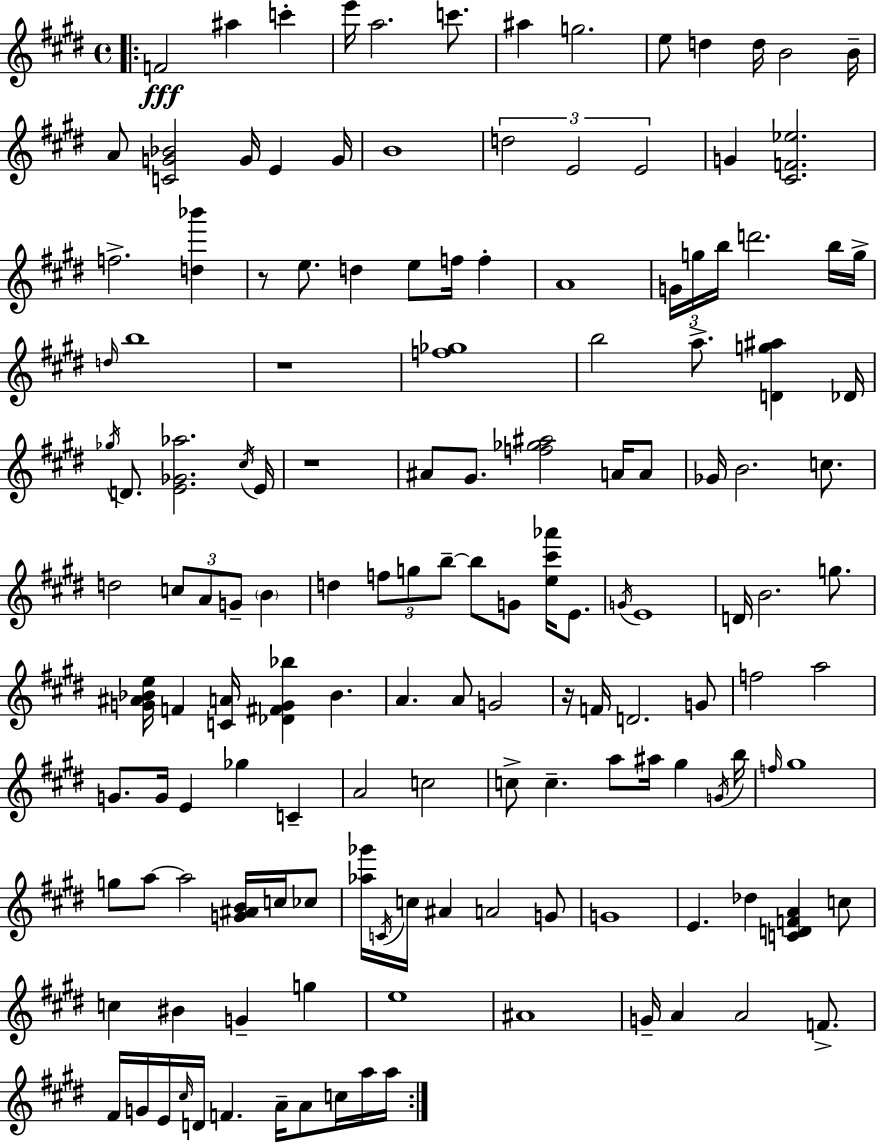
{
  \clef treble
  \time 4/4
  \defaultTimeSignature
  \key e \major
  \repeat volta 2 { \bar ".|:" f'2\fff ais''4 c'''4-. | e'''16 a''2. c'''8. | ais''4 g''2. | e''8 d''4 d''16 b'2 b'16-- | \break a'8 <c' g' bes'>2 g'16 e'4 g'16 | b'1 | \tuplet 3/2 { d''2 e'2 e'2 } | g'4 <cis' f' ees''>2. | \break f''2.-> <d'' bes'''>4 | r8 e''8. d''4 e''8 f''16 f''4-. | a'1 | \tuplet 3/2 { g'16 g''16 b''16 } d'''2. b''16 g''16-> | \break \grace { d''16 } b''1 | r1 | <f'' ges''>1 | b''2 a''8.-> <d' g'' ais''>4 des'16 | \break \acciaccatura { ges''16 } d'8. <e' ges' aes''>2. \acciaccatura { cis''16 } e'16 | r1 | ais'8 gis'8. <f'' ges'' ais''>2 a'16 a'8 | ges'16 b'2. c''8. | \break d''2 \tuplet 3/2 { c''8 a'8 g'8-- } \parenthesize b'4 | d''4 \tuplet 3/2 { f''8 g''8 b''8--~ } b''8 g'8 <e'' cis''' aes'''>16 e'8. | \acciaccatura { g'16 } e'1 | d'16 b'2. g''8. | \break <g' ais' bes' e''>16 f'4 <c' a'>16 <des' fis' g' bes''>4 bes'4. | a'4. a'8 g'2 | r16 f'16 d'2. g'8 | f''2 a''2 | \break g'8. g'16 e'4 ges''4 c'4-- | a'2 c''2 | c''8-> c''4.-- a''8 ais''16 gis''4 \acciaccatura { g'16 } b''16 | \grace { f''16 } gis''1 | \break g''8 a''8~ a''2 <g' ais' b'>16 c''16 ces''8 | <aes'' ges'''>16 \acciaccatura { c'16 } c''16 ais'4 a'2 g'8 | g'1 | e'4. des''4 <c' d' f' a'>4 c''8 | \break c''4 bis'4 g'4-- g''4 | e''1 | ais'1 | g'16-- a'4 a'2 f'8.-> | \break fis'16 g'16 e'16 \grace { cis''16 } d'16 f'4. a'16-- a'8 c''16 a''16 a''16 | }
}